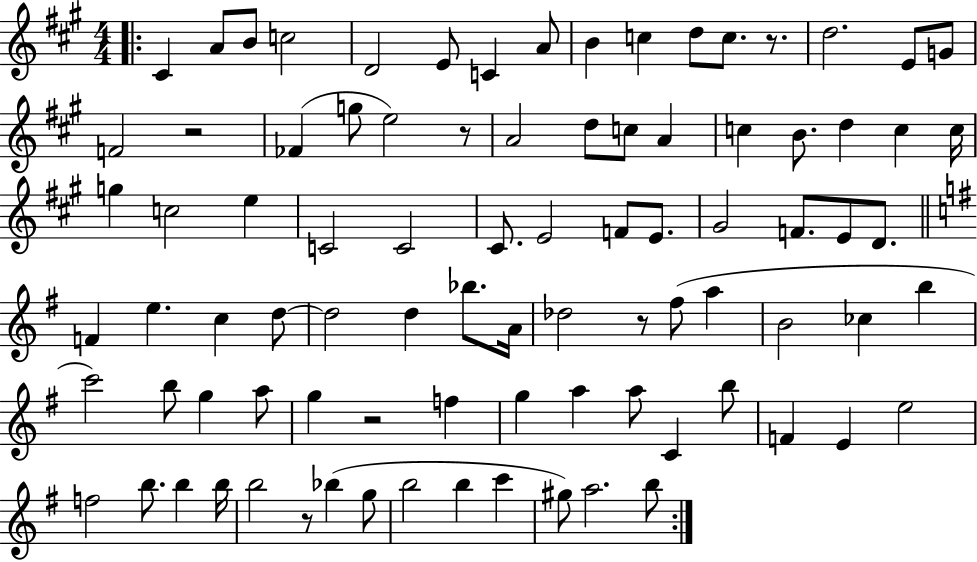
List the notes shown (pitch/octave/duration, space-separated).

C#4/q A4/e B4/e C5/h D4/h E4/e C4/q A4/e B4/q C5/q D5/e C5/e. R/e. D5/h. E4/e G4/e F4/h R/h Fb4/q G5/e E5/h R/e A4/h D5/e C5/e A4/q C5/q B4/e. D5/q C5/q C5/s G5/q C5/h E5/q C4/h C4/h C#4/e. E4/h F4/e E4/e. G#4/h F4/e. E4/e D4/e. F4/q E5/q. C5/q D5/e D5/h D5/q Bb5/e. A4/s Db5/h R/e F#5/e A5/q B4/h Cb5/q B5/q C6/h B5/e G5/q A5/e G5/q R/h F5/q G5/q A5/q A5/e C4/q B5/e F4/q E4/q E5/h F5/h B5/e. B5/q B5/s B5/h R/e Bb5/q G5/e B5/h B5/q C6/q G#5/e A5/h. B5/e